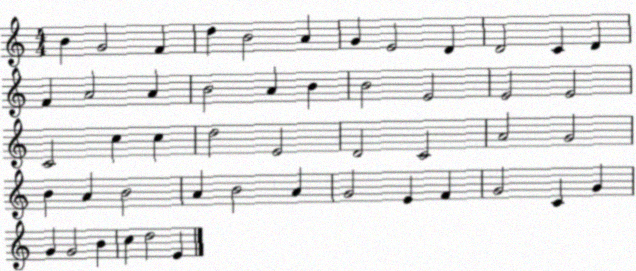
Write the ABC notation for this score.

X:1
T:
M:4/4
L:1/8
K:C
B2 G4 F2 | d2 B4 A2 | G2 E4 D2 | D4 C2 D2 |
F2 A4 A2 | B4 A2 B2 | B4 E4 | E4 E4 |
C4 c2 c2 | d4 E4 | D4 C4 | A4 G4 |
B2 A2 B4 | A2 B4 A2 | G4 E2 F2 | G4 C2 G2 |
G2 G4 B2 | c2 d4 E2 |]